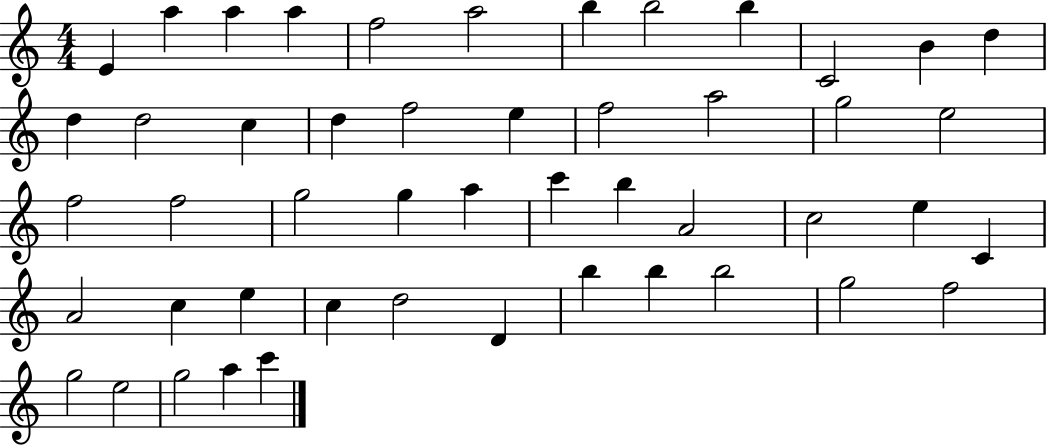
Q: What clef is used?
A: treble